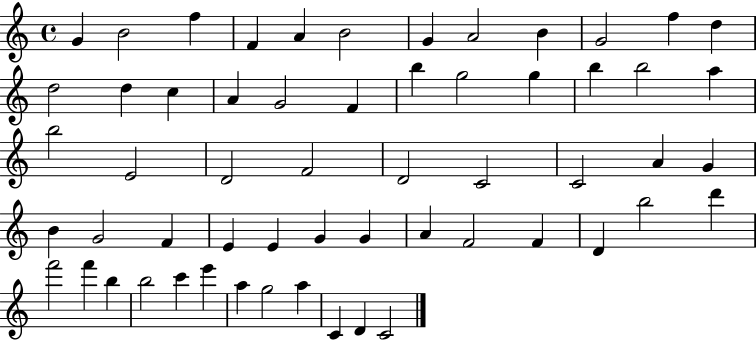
G4/q B4/h F5/q F4/q A4/q B4/h G4/q A4/h B4/q G4/h F5/q D5/q D5/h D5/q C5/q A4/q G4/h F4/q B5/q G5/h G5/q B5/q B5/h A5/q B5/h E4/h D4/h F4/h D4/h C4/h C4/h A4/q G4/q B4/q G4/h F4/q E4/q E4/q G4/q G4/q A4/q F4/h F4/q D4/q B5/h D6/q F6/h F6/q B5/q B5/h C6/q E6/q A5/q G5/h A5/q C4/q D4/q C4/h